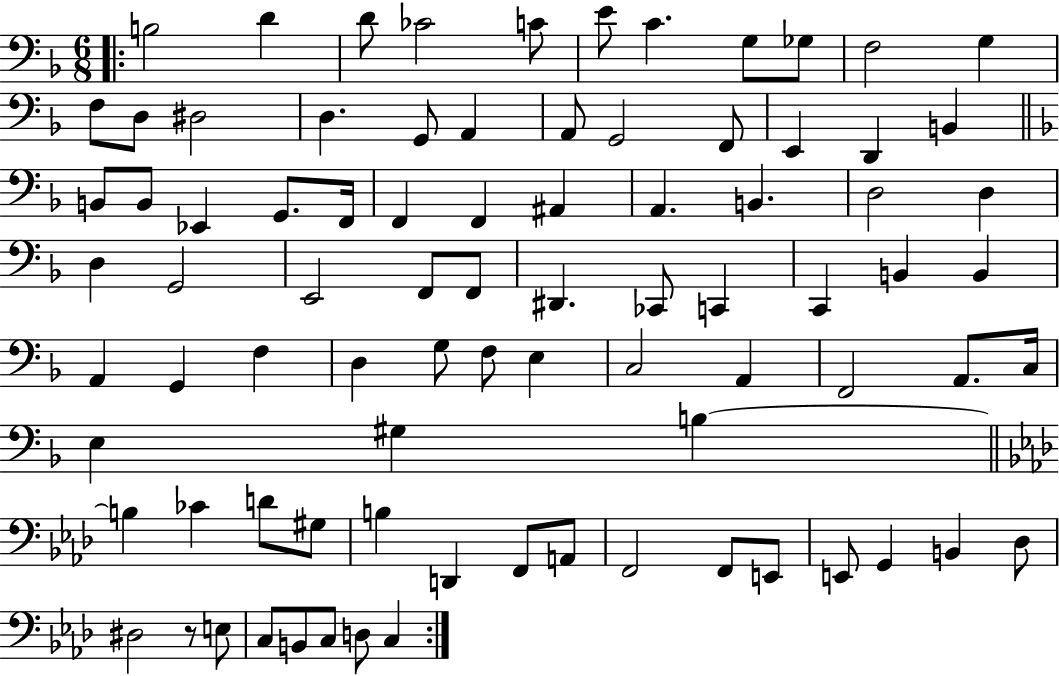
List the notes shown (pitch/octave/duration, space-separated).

B3/h D4/q D4/e Cb4/h C4/e E4/e C4/q. G3/e Gb3/e F3/h G3/q F3/e D3/e D#3/h D3/q. G2/e A2/q A2/e G2/h F2/e E2/q D2/q B2/q B2/e B2/e Eb2/q G2/e. F2/s F2/q F2/q A#2/q A2/q. B2/q. D3/h D3/q D3/q G2/h E2/h F2/e F2/e D#2/q. Cb2/e C2/q C2/q B2/q B2/q A2/q G2/q F3/q D3/q G3/e F3/e E3/q C3/h A2/q F2/h A2/e. C3/s E3/q G#3/q B3/q B3/q Cb4/q D4/e G#3/e B3/q D2/q F2/e A2/e F2/h F2/e E2/e E2/e G2/q B2/q Db3/e D#3/h R/e E3/e C3/e B2/e C3/e D3/e C3/q